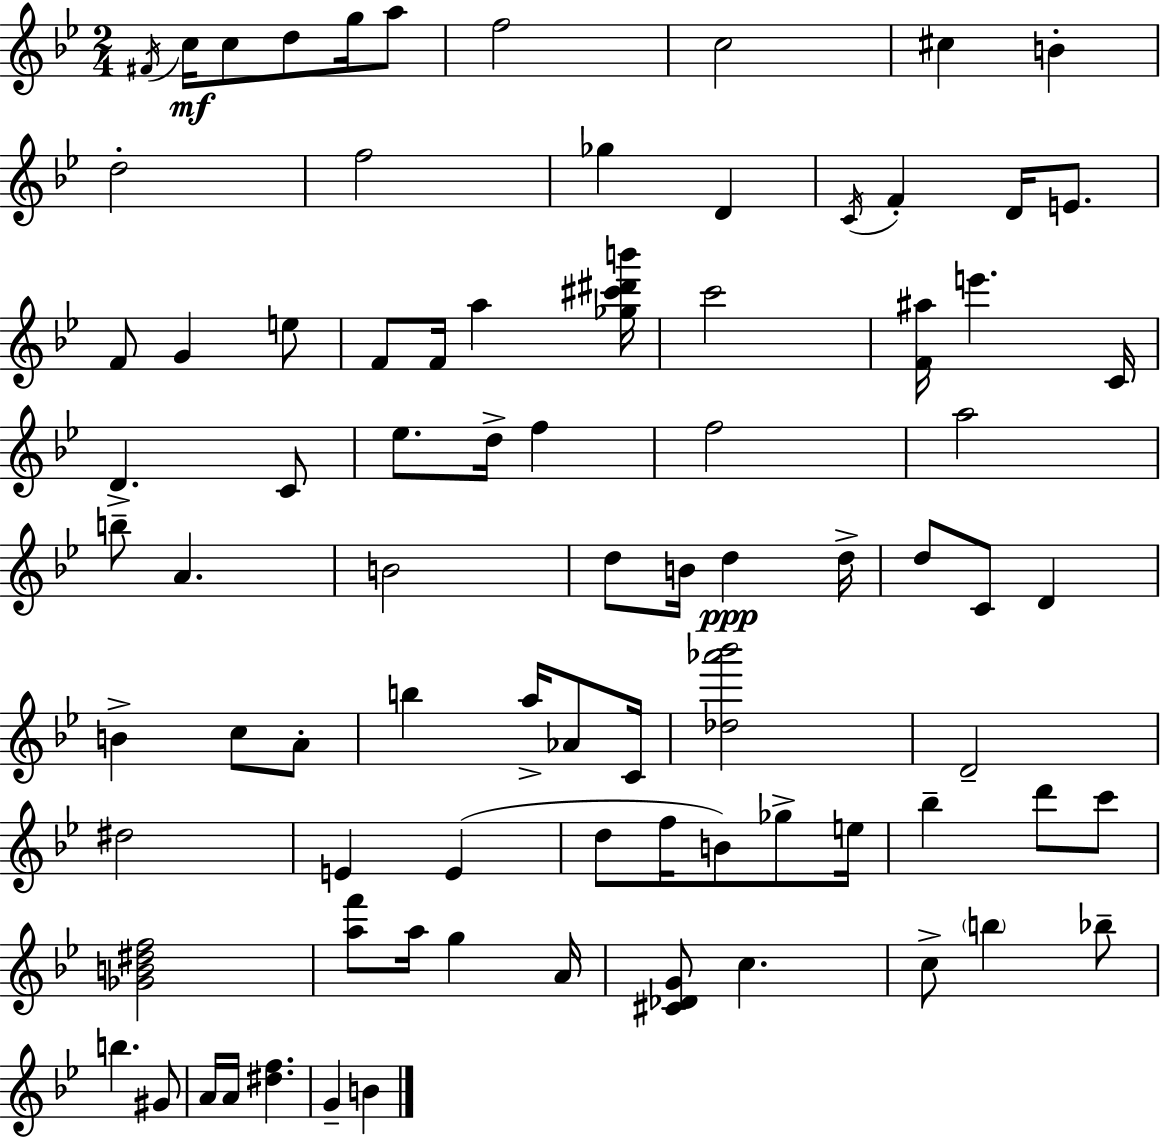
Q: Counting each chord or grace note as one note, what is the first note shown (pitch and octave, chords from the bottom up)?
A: F#4